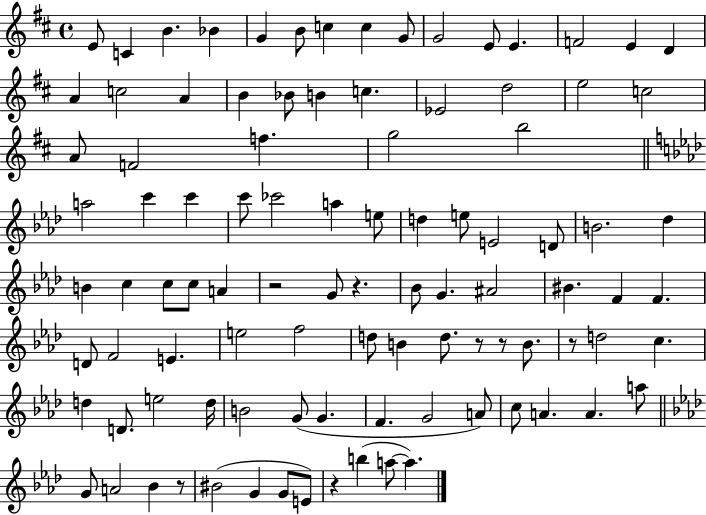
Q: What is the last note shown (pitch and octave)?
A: A5